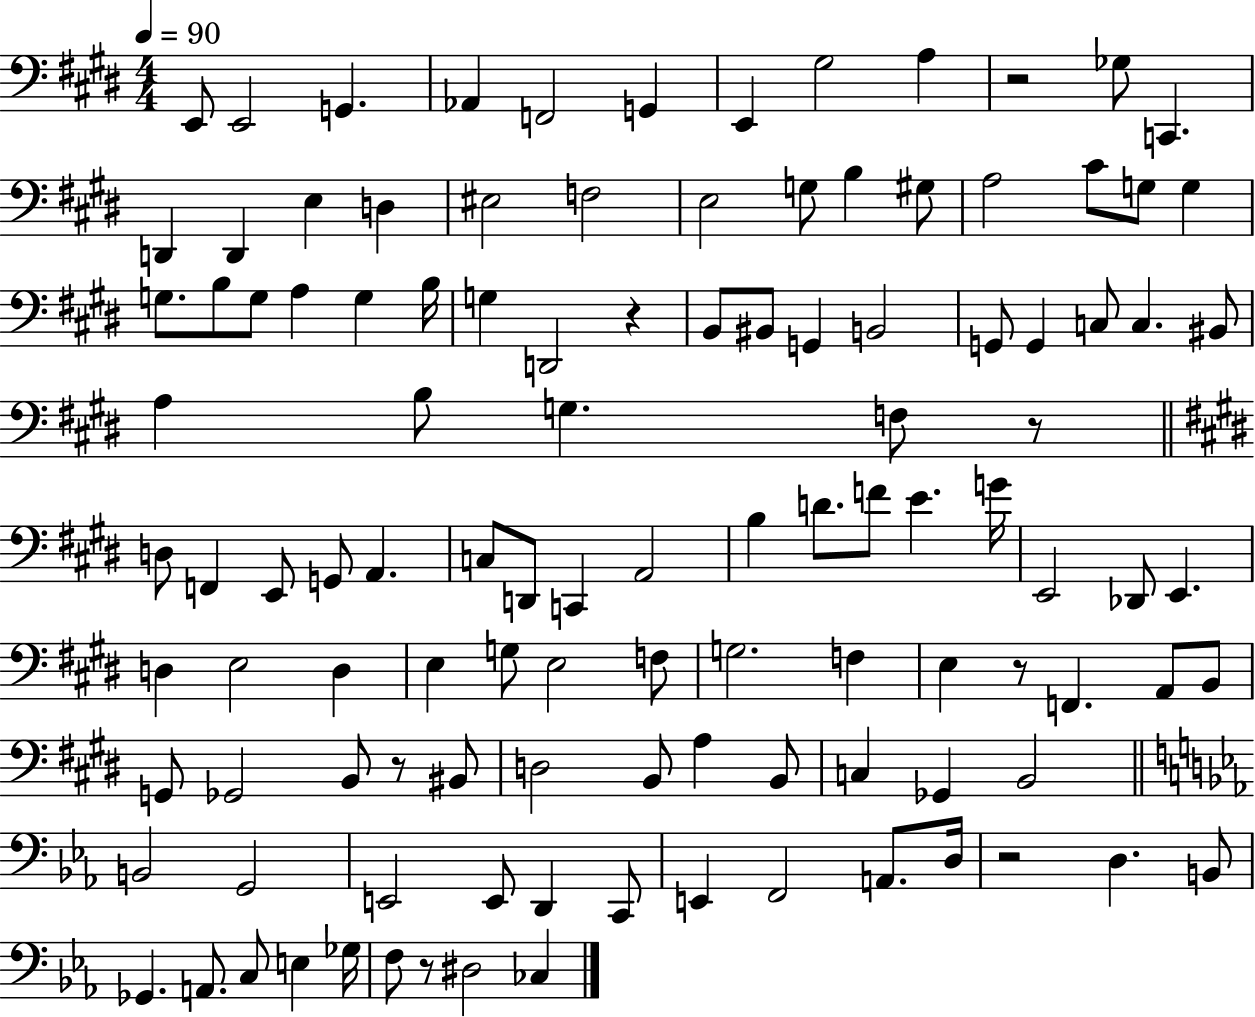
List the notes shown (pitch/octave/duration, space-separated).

E2/e E2/h G2/q. Ab2/q F2/h G2/q E2/q G#3/h A3/q R/h Gb3/e C2/q. D2/q D2/q E3/q D3/q E#3/h F3/h E3/h G3/e B3/q G#3/e A3/h C#4/e G3/e G3/q G3/e. B3/e G3/e A3/q G3/q B3/s G3/q D2/h R/q B2/e B#2/e G2/q B2/h G2/e G2/q C3/e C3/q. B#2/e A3/q B3/e G3/q. F3/e R/e D3/e F2/q E2/e G2/e A2/q. C3/e D2/e C2/q A2/h B3/q D4/e. F4/e E4/q. G4/s E2/h Db2/e E2/q. D3/q E3/h D3/q E3/q G3/e E3/h F3/e G3/h. F3/q E3/q R/e F2/q. A2/e B2/e G2/e Gb2/h B2/e R/e B#2/e D3/h B2/e A3/q B2/e C3/q Gb2/q B2/h B2/h G2/h E2/h E2/e D2/q C2/e E2/q F2/h A2/e. D3/s R/h D3/q. B2/e Gb2/q. A2/e. C3/e E3/q Gb3/s F3/e R/e D#3/h Cb3/q